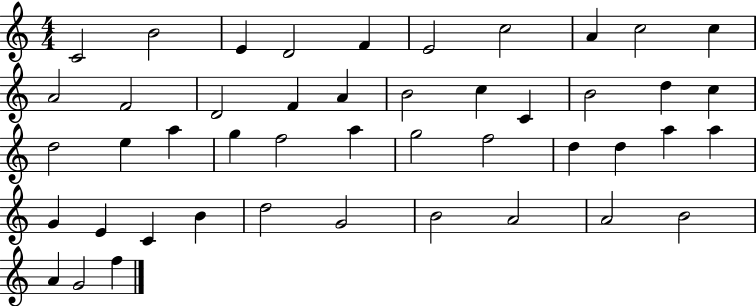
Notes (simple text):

C4/h B4/h E4/q D4/h F4/q E4/h C5/h A4/q C5/h C5/q A4/h F4/h D4/h F4/q A4/q B4/h C5/q C4/q B4/h D5/q C5/q D5/h E5/q A5/q G5/q F5/h A5/q G5/h F5/h D5/q D5/q A5/q A5/q G4/q E4/q C4/q B4/q D5/h G4/h B4/h A4/h A4/h B4/h A4/q G4/h F5/q